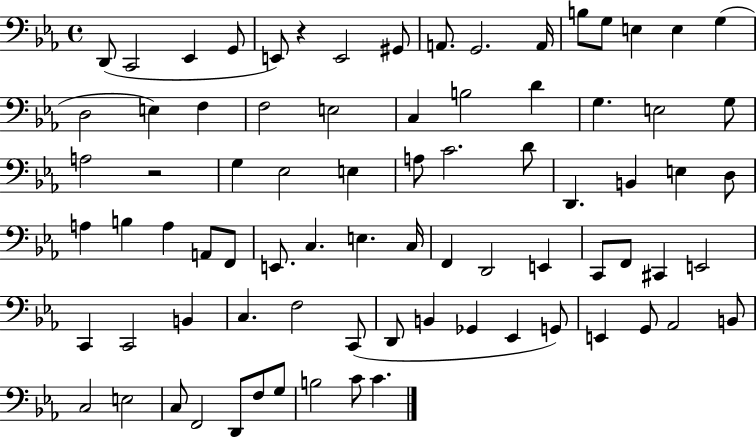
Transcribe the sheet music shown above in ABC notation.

X:1
T:
M:C
L:1/8
K:Eb clef=bass
(D,, C,,4 E,,2 G,, | =E,,) z2 =E,,4 ^G,, | =A,,3/2 G,,6 =A,,/2 | =B, G, =E,2 =E,2 (G,2 |
D,4 =E,2) F,2 | F,4 =E,4 | C,2 =B,4 D2 | G,3 =E,4 G, |
=A,4 z4 | G,2 E,4 =E,2 | =A, C6 D | D,,3 =B,,2 =E,2 D, |
=A,2 =B,2 =A,2 =A,, F,, | =E,,3/2 C,3 =E,3 C,/2 | F,,2 D,,4 =E,,2 | C,, F,, ^C,,2 =E,,4 |
C,,2 C,,4 =B,,2 | C,3 F,4 (C,, | D,, =B,,2 _G,,2 E,,2 =G,,) | =E,,2 G,, A,,4 =B,, |
C,4 =E,4 | C, F,,4 D,, F, G, | =B,4 C C3 |]